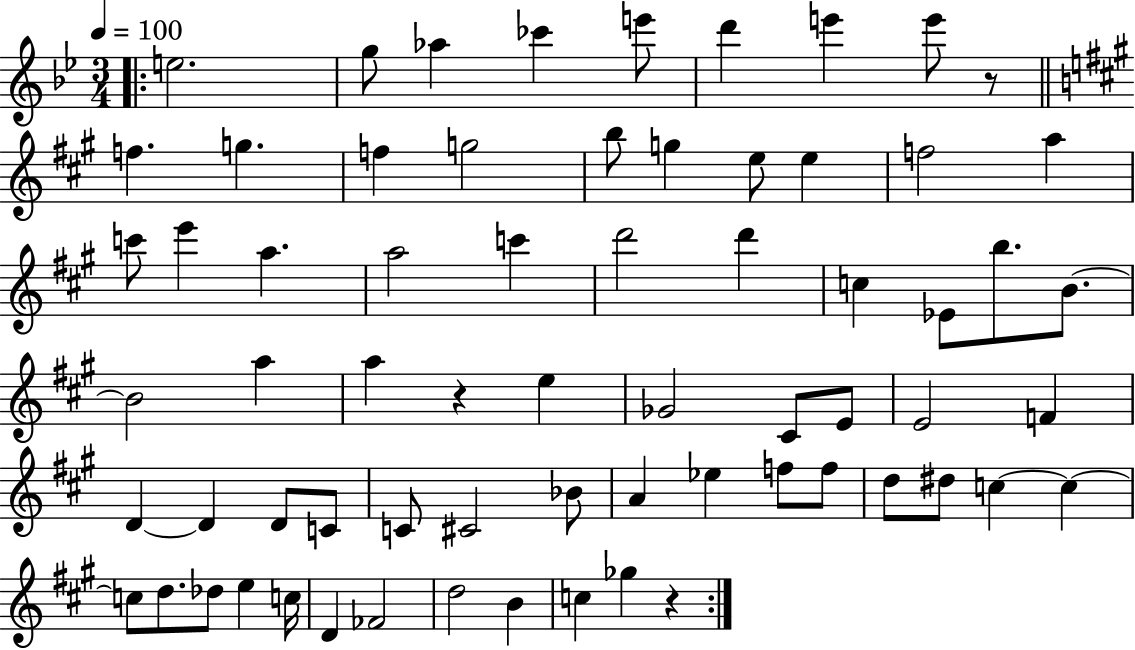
E5/h. G5/e Ab5/q Cb6/q E6/e D6/q E6/q E6/e R/e F5/q. G5/q. F5/q G5/h B5/e G5/q E5/e E5/q F5/h A5/q C6/e E6/q A5/q. A5/h C6/q D6/h D6/q C5/q Eb4/e B5/e. B4/e. B4/h A5/q A5/q R/q E5/q Gb4/h C#4/e E4/e E4/h F4/q D4/q D4/q D4/e C4/e C4/e C#4/h Bb4/e A4/q Eb5/q F5/e F5/e D5/e D#5/e C5/q C5/q C5/e D5/e. Db5/e E5/q C5/s D4/q Fb4/h D5/h B4/q C5/q Gb5/q R/q